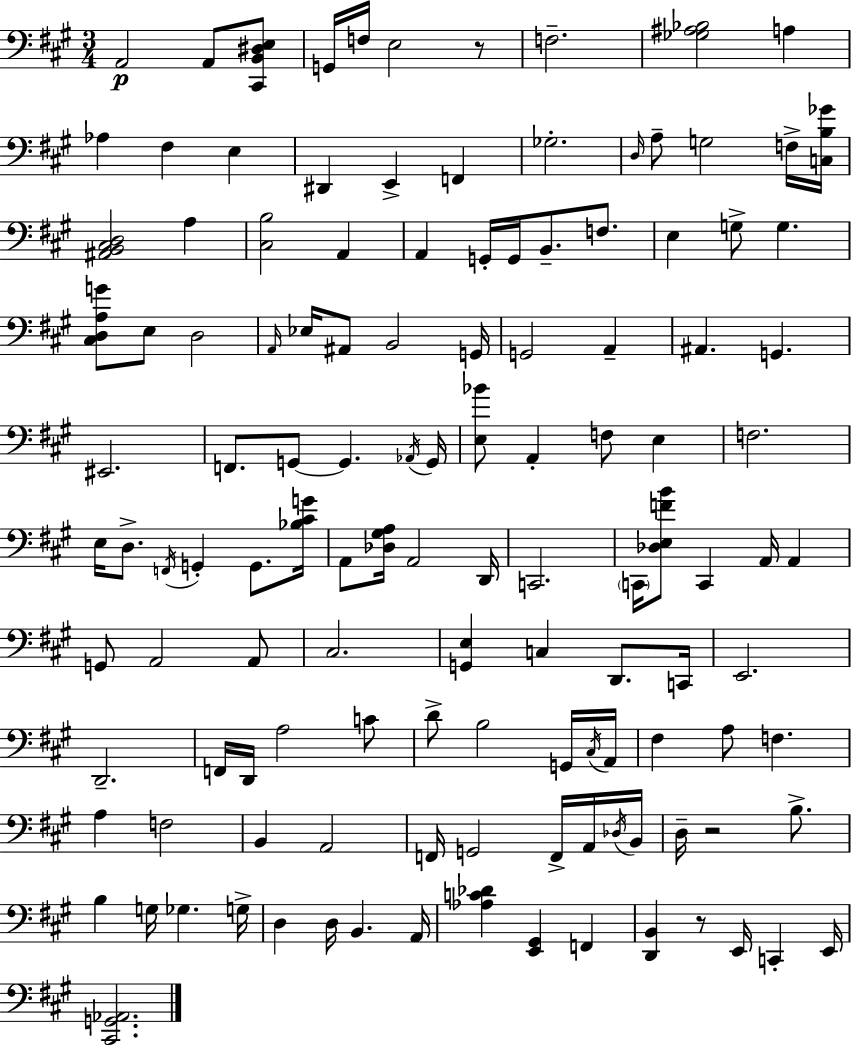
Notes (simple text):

A2/h A2/e [C#2,B2,D#3,E3]/e G2/s F3/s E3/h R/e F3/h. [Gb3,A#3,Bb3]/h A3/q Ab3/q F#3/q E3/q D#2/q E2/q F2/q Gb3/h. {D3/s} A3/e G3/h F3/s [C3,B3,Gb4]/s [A#2,B2,C#3,D3]/h A3/q [C#3,B3]/h A2/q A2/q G2/s G2/s B2/e. F3/e. E3/q G3/e G3/q. [C#3,D3,A3,G4]/e E3/e D3/h {A2/s} Eb3/s A#2/e B2/h G2/s G2/h A2/q A#2/q. G2/q. E#2/h. F2/e. G2/e G2/q. {Ab2/s} G2/s [E3,Bb4]/e A2/q F3/e E3/q F3/h. E3/s D3/e. {F2/s} G2/q G2/e. [Bb3,C#4,G4]/s A2/e [Db3,G#3,A3]/s A2/h D2/s C2/h. C2/s [Db3,E3,F4,B4]/e C2/q A2/s A2/q G2/e A2/h A2/e C#3/h. [G2,E3]/q C3/q D2/e. C2/s E2/h. D2/h. F2/s D2/s A3/h C4/e D4/e B3/h G2/s {C#3/s} A2/s F#3/q A3/e F3/q. A3/q F3/h B2/q A2/h F2/s G2/h F2/s A2/s {Db3/s} B2/s D3/s R/h B3/e. B3/q G3/s Gb3/q. G3/s D3/q D3/s B2/q. A2/s [Ab3,C4,Db4]/q [E2,G#2]/q F2/q [D2,B2]/q R/e E2/s C2/q E2/s [C#2,G2,Ab2]/h.